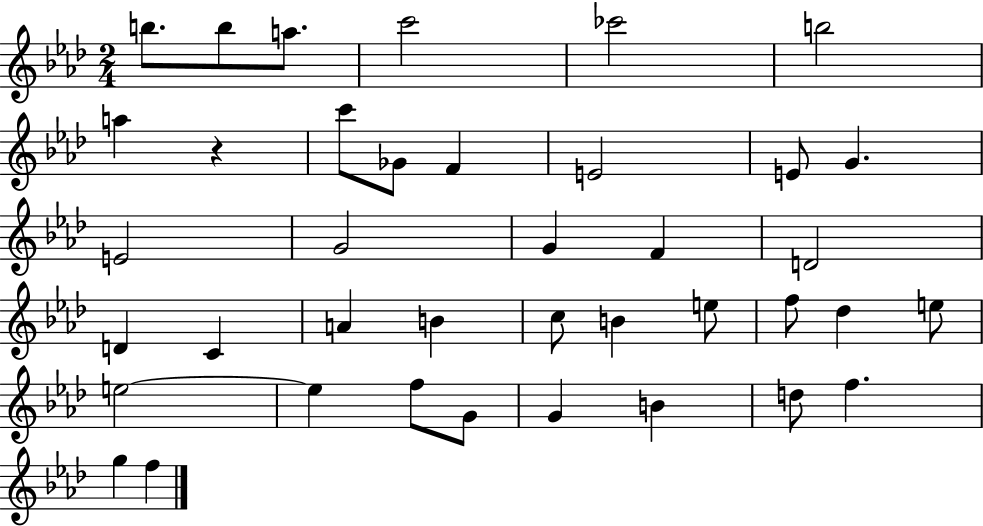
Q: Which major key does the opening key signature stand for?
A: Ab major